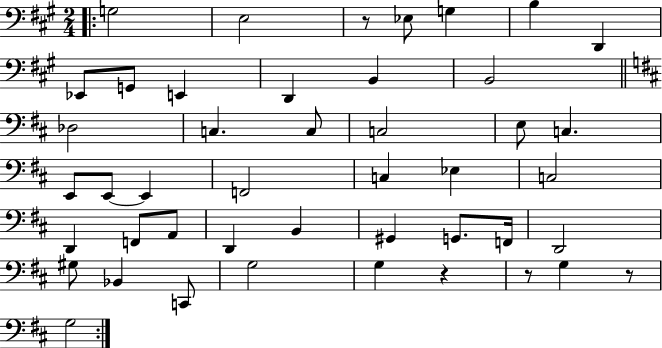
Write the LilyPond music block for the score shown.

{
  \clef bass
  \numericTimeSignature
  \time 2/4
  \key a \major
  \repeat volta 2 { \bar ".|:" g2 | e2 | r8 ees8 g4 | b4 d,4 | \break ees,8 g,8 e,4 | d,4 b,4 | b,2 | \bar "||" \break \key d \major des2 | c4. c8 | c2 | e8 c4. | \break e,8 e,8~ e,4 | f,2 | c4 ees4 | c2 | \break d,4 f,8 a,8 | d,4 b,4 | gis,4 g,8. f,16 | d,2 | \break gis8 bes,4 c,8 | g2 | g4 r4 | r8 g4 r8 | \break g2 | }
}